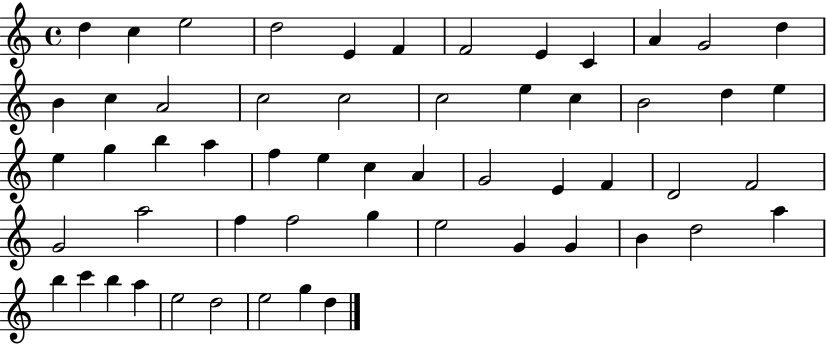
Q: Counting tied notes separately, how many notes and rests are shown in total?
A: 56